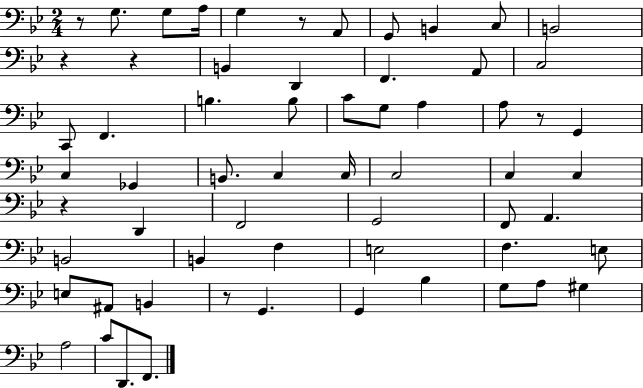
X:1
T:
M:2/4
L:1/8
K:Bb clef=bass
z G,3/2 G, A,/2 | G,2 z A,, | G,, =B,,2 C, | =B,,4 |
z2 z2 | =B,,2 D,,2 | F,,3 A,, | C,4 |
C,, F,,3 | =B,3 =B, | C G, A,2 | A, z G,,2 |
C,2 _G,,2 | =B,,3/2 C,2 C,/2 | C,4 | C,2 C,2 |
z2 D,,2 | F,,4 | G,,4 | F,, A,,3 |
=B,,4 | =B,,2 F,2 | =E,4 | F,3 =E, |
=E, ^A,, =B,,2 | z G,,3 | G,,2 B,2 | G, A, ^G,2 |
A,4 | C D,,3/2 F,,3/2 |]